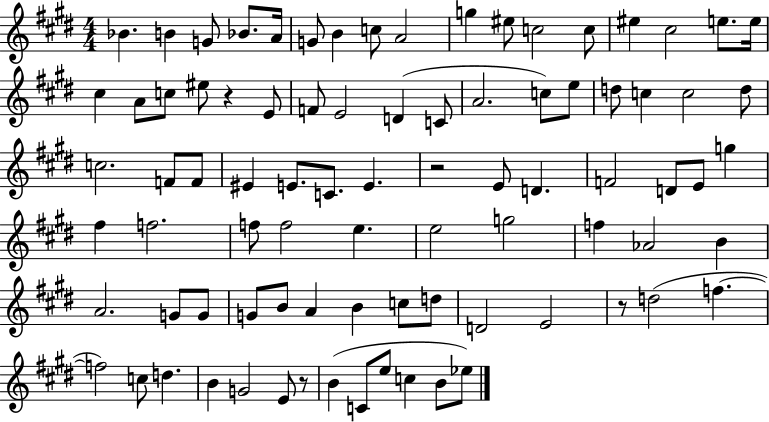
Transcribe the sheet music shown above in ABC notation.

X:1
T:
M:4/4
L:1/8
K:E
_B3 =B2 =G _B3/2 A/2 | =G B2 =c A4 | =g2 ^e =c4 =c | ^e2 c4 =e3/2 =e/2 |
c2 A =c ^e z2 =E | =F E4 (=D2 =C | A6 =c) e | =d =c2 =c4 =d |
=c6 =F =F | ^E2 =E3/2 =C3/2 =E3 | z4 E =D3 | =F4 =D E =g2 |
f2 =f6 | =f =f4 e3 | e4 =g4 | =f2 _A4 B2 |
A6 =G =G | =G B A2 B2 =c =d | =D4 E4 | z (=d4 =f3- |
=f4) =c =d3 | B2 =G4 E z | (B2 =C e =c2 B _e) |]